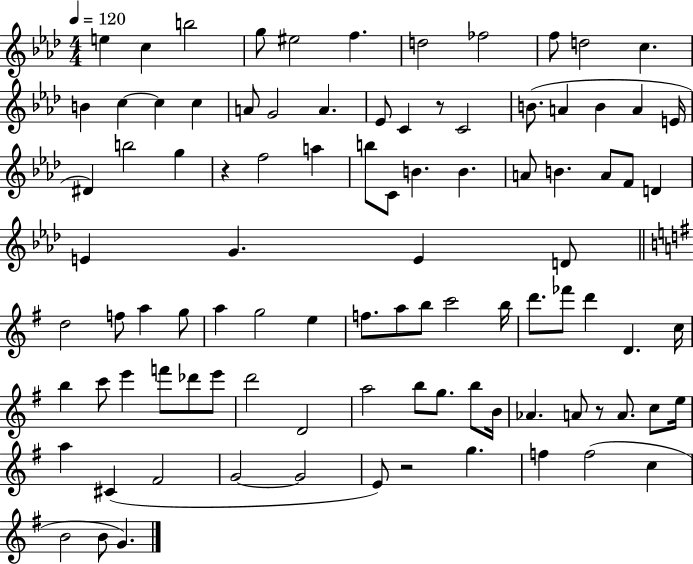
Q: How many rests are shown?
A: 4